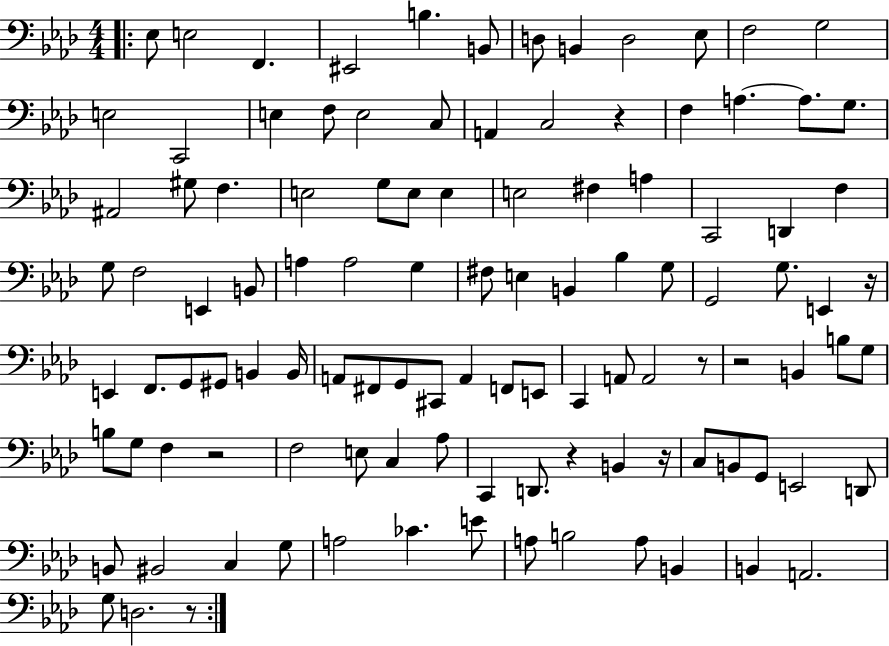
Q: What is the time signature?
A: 4/4